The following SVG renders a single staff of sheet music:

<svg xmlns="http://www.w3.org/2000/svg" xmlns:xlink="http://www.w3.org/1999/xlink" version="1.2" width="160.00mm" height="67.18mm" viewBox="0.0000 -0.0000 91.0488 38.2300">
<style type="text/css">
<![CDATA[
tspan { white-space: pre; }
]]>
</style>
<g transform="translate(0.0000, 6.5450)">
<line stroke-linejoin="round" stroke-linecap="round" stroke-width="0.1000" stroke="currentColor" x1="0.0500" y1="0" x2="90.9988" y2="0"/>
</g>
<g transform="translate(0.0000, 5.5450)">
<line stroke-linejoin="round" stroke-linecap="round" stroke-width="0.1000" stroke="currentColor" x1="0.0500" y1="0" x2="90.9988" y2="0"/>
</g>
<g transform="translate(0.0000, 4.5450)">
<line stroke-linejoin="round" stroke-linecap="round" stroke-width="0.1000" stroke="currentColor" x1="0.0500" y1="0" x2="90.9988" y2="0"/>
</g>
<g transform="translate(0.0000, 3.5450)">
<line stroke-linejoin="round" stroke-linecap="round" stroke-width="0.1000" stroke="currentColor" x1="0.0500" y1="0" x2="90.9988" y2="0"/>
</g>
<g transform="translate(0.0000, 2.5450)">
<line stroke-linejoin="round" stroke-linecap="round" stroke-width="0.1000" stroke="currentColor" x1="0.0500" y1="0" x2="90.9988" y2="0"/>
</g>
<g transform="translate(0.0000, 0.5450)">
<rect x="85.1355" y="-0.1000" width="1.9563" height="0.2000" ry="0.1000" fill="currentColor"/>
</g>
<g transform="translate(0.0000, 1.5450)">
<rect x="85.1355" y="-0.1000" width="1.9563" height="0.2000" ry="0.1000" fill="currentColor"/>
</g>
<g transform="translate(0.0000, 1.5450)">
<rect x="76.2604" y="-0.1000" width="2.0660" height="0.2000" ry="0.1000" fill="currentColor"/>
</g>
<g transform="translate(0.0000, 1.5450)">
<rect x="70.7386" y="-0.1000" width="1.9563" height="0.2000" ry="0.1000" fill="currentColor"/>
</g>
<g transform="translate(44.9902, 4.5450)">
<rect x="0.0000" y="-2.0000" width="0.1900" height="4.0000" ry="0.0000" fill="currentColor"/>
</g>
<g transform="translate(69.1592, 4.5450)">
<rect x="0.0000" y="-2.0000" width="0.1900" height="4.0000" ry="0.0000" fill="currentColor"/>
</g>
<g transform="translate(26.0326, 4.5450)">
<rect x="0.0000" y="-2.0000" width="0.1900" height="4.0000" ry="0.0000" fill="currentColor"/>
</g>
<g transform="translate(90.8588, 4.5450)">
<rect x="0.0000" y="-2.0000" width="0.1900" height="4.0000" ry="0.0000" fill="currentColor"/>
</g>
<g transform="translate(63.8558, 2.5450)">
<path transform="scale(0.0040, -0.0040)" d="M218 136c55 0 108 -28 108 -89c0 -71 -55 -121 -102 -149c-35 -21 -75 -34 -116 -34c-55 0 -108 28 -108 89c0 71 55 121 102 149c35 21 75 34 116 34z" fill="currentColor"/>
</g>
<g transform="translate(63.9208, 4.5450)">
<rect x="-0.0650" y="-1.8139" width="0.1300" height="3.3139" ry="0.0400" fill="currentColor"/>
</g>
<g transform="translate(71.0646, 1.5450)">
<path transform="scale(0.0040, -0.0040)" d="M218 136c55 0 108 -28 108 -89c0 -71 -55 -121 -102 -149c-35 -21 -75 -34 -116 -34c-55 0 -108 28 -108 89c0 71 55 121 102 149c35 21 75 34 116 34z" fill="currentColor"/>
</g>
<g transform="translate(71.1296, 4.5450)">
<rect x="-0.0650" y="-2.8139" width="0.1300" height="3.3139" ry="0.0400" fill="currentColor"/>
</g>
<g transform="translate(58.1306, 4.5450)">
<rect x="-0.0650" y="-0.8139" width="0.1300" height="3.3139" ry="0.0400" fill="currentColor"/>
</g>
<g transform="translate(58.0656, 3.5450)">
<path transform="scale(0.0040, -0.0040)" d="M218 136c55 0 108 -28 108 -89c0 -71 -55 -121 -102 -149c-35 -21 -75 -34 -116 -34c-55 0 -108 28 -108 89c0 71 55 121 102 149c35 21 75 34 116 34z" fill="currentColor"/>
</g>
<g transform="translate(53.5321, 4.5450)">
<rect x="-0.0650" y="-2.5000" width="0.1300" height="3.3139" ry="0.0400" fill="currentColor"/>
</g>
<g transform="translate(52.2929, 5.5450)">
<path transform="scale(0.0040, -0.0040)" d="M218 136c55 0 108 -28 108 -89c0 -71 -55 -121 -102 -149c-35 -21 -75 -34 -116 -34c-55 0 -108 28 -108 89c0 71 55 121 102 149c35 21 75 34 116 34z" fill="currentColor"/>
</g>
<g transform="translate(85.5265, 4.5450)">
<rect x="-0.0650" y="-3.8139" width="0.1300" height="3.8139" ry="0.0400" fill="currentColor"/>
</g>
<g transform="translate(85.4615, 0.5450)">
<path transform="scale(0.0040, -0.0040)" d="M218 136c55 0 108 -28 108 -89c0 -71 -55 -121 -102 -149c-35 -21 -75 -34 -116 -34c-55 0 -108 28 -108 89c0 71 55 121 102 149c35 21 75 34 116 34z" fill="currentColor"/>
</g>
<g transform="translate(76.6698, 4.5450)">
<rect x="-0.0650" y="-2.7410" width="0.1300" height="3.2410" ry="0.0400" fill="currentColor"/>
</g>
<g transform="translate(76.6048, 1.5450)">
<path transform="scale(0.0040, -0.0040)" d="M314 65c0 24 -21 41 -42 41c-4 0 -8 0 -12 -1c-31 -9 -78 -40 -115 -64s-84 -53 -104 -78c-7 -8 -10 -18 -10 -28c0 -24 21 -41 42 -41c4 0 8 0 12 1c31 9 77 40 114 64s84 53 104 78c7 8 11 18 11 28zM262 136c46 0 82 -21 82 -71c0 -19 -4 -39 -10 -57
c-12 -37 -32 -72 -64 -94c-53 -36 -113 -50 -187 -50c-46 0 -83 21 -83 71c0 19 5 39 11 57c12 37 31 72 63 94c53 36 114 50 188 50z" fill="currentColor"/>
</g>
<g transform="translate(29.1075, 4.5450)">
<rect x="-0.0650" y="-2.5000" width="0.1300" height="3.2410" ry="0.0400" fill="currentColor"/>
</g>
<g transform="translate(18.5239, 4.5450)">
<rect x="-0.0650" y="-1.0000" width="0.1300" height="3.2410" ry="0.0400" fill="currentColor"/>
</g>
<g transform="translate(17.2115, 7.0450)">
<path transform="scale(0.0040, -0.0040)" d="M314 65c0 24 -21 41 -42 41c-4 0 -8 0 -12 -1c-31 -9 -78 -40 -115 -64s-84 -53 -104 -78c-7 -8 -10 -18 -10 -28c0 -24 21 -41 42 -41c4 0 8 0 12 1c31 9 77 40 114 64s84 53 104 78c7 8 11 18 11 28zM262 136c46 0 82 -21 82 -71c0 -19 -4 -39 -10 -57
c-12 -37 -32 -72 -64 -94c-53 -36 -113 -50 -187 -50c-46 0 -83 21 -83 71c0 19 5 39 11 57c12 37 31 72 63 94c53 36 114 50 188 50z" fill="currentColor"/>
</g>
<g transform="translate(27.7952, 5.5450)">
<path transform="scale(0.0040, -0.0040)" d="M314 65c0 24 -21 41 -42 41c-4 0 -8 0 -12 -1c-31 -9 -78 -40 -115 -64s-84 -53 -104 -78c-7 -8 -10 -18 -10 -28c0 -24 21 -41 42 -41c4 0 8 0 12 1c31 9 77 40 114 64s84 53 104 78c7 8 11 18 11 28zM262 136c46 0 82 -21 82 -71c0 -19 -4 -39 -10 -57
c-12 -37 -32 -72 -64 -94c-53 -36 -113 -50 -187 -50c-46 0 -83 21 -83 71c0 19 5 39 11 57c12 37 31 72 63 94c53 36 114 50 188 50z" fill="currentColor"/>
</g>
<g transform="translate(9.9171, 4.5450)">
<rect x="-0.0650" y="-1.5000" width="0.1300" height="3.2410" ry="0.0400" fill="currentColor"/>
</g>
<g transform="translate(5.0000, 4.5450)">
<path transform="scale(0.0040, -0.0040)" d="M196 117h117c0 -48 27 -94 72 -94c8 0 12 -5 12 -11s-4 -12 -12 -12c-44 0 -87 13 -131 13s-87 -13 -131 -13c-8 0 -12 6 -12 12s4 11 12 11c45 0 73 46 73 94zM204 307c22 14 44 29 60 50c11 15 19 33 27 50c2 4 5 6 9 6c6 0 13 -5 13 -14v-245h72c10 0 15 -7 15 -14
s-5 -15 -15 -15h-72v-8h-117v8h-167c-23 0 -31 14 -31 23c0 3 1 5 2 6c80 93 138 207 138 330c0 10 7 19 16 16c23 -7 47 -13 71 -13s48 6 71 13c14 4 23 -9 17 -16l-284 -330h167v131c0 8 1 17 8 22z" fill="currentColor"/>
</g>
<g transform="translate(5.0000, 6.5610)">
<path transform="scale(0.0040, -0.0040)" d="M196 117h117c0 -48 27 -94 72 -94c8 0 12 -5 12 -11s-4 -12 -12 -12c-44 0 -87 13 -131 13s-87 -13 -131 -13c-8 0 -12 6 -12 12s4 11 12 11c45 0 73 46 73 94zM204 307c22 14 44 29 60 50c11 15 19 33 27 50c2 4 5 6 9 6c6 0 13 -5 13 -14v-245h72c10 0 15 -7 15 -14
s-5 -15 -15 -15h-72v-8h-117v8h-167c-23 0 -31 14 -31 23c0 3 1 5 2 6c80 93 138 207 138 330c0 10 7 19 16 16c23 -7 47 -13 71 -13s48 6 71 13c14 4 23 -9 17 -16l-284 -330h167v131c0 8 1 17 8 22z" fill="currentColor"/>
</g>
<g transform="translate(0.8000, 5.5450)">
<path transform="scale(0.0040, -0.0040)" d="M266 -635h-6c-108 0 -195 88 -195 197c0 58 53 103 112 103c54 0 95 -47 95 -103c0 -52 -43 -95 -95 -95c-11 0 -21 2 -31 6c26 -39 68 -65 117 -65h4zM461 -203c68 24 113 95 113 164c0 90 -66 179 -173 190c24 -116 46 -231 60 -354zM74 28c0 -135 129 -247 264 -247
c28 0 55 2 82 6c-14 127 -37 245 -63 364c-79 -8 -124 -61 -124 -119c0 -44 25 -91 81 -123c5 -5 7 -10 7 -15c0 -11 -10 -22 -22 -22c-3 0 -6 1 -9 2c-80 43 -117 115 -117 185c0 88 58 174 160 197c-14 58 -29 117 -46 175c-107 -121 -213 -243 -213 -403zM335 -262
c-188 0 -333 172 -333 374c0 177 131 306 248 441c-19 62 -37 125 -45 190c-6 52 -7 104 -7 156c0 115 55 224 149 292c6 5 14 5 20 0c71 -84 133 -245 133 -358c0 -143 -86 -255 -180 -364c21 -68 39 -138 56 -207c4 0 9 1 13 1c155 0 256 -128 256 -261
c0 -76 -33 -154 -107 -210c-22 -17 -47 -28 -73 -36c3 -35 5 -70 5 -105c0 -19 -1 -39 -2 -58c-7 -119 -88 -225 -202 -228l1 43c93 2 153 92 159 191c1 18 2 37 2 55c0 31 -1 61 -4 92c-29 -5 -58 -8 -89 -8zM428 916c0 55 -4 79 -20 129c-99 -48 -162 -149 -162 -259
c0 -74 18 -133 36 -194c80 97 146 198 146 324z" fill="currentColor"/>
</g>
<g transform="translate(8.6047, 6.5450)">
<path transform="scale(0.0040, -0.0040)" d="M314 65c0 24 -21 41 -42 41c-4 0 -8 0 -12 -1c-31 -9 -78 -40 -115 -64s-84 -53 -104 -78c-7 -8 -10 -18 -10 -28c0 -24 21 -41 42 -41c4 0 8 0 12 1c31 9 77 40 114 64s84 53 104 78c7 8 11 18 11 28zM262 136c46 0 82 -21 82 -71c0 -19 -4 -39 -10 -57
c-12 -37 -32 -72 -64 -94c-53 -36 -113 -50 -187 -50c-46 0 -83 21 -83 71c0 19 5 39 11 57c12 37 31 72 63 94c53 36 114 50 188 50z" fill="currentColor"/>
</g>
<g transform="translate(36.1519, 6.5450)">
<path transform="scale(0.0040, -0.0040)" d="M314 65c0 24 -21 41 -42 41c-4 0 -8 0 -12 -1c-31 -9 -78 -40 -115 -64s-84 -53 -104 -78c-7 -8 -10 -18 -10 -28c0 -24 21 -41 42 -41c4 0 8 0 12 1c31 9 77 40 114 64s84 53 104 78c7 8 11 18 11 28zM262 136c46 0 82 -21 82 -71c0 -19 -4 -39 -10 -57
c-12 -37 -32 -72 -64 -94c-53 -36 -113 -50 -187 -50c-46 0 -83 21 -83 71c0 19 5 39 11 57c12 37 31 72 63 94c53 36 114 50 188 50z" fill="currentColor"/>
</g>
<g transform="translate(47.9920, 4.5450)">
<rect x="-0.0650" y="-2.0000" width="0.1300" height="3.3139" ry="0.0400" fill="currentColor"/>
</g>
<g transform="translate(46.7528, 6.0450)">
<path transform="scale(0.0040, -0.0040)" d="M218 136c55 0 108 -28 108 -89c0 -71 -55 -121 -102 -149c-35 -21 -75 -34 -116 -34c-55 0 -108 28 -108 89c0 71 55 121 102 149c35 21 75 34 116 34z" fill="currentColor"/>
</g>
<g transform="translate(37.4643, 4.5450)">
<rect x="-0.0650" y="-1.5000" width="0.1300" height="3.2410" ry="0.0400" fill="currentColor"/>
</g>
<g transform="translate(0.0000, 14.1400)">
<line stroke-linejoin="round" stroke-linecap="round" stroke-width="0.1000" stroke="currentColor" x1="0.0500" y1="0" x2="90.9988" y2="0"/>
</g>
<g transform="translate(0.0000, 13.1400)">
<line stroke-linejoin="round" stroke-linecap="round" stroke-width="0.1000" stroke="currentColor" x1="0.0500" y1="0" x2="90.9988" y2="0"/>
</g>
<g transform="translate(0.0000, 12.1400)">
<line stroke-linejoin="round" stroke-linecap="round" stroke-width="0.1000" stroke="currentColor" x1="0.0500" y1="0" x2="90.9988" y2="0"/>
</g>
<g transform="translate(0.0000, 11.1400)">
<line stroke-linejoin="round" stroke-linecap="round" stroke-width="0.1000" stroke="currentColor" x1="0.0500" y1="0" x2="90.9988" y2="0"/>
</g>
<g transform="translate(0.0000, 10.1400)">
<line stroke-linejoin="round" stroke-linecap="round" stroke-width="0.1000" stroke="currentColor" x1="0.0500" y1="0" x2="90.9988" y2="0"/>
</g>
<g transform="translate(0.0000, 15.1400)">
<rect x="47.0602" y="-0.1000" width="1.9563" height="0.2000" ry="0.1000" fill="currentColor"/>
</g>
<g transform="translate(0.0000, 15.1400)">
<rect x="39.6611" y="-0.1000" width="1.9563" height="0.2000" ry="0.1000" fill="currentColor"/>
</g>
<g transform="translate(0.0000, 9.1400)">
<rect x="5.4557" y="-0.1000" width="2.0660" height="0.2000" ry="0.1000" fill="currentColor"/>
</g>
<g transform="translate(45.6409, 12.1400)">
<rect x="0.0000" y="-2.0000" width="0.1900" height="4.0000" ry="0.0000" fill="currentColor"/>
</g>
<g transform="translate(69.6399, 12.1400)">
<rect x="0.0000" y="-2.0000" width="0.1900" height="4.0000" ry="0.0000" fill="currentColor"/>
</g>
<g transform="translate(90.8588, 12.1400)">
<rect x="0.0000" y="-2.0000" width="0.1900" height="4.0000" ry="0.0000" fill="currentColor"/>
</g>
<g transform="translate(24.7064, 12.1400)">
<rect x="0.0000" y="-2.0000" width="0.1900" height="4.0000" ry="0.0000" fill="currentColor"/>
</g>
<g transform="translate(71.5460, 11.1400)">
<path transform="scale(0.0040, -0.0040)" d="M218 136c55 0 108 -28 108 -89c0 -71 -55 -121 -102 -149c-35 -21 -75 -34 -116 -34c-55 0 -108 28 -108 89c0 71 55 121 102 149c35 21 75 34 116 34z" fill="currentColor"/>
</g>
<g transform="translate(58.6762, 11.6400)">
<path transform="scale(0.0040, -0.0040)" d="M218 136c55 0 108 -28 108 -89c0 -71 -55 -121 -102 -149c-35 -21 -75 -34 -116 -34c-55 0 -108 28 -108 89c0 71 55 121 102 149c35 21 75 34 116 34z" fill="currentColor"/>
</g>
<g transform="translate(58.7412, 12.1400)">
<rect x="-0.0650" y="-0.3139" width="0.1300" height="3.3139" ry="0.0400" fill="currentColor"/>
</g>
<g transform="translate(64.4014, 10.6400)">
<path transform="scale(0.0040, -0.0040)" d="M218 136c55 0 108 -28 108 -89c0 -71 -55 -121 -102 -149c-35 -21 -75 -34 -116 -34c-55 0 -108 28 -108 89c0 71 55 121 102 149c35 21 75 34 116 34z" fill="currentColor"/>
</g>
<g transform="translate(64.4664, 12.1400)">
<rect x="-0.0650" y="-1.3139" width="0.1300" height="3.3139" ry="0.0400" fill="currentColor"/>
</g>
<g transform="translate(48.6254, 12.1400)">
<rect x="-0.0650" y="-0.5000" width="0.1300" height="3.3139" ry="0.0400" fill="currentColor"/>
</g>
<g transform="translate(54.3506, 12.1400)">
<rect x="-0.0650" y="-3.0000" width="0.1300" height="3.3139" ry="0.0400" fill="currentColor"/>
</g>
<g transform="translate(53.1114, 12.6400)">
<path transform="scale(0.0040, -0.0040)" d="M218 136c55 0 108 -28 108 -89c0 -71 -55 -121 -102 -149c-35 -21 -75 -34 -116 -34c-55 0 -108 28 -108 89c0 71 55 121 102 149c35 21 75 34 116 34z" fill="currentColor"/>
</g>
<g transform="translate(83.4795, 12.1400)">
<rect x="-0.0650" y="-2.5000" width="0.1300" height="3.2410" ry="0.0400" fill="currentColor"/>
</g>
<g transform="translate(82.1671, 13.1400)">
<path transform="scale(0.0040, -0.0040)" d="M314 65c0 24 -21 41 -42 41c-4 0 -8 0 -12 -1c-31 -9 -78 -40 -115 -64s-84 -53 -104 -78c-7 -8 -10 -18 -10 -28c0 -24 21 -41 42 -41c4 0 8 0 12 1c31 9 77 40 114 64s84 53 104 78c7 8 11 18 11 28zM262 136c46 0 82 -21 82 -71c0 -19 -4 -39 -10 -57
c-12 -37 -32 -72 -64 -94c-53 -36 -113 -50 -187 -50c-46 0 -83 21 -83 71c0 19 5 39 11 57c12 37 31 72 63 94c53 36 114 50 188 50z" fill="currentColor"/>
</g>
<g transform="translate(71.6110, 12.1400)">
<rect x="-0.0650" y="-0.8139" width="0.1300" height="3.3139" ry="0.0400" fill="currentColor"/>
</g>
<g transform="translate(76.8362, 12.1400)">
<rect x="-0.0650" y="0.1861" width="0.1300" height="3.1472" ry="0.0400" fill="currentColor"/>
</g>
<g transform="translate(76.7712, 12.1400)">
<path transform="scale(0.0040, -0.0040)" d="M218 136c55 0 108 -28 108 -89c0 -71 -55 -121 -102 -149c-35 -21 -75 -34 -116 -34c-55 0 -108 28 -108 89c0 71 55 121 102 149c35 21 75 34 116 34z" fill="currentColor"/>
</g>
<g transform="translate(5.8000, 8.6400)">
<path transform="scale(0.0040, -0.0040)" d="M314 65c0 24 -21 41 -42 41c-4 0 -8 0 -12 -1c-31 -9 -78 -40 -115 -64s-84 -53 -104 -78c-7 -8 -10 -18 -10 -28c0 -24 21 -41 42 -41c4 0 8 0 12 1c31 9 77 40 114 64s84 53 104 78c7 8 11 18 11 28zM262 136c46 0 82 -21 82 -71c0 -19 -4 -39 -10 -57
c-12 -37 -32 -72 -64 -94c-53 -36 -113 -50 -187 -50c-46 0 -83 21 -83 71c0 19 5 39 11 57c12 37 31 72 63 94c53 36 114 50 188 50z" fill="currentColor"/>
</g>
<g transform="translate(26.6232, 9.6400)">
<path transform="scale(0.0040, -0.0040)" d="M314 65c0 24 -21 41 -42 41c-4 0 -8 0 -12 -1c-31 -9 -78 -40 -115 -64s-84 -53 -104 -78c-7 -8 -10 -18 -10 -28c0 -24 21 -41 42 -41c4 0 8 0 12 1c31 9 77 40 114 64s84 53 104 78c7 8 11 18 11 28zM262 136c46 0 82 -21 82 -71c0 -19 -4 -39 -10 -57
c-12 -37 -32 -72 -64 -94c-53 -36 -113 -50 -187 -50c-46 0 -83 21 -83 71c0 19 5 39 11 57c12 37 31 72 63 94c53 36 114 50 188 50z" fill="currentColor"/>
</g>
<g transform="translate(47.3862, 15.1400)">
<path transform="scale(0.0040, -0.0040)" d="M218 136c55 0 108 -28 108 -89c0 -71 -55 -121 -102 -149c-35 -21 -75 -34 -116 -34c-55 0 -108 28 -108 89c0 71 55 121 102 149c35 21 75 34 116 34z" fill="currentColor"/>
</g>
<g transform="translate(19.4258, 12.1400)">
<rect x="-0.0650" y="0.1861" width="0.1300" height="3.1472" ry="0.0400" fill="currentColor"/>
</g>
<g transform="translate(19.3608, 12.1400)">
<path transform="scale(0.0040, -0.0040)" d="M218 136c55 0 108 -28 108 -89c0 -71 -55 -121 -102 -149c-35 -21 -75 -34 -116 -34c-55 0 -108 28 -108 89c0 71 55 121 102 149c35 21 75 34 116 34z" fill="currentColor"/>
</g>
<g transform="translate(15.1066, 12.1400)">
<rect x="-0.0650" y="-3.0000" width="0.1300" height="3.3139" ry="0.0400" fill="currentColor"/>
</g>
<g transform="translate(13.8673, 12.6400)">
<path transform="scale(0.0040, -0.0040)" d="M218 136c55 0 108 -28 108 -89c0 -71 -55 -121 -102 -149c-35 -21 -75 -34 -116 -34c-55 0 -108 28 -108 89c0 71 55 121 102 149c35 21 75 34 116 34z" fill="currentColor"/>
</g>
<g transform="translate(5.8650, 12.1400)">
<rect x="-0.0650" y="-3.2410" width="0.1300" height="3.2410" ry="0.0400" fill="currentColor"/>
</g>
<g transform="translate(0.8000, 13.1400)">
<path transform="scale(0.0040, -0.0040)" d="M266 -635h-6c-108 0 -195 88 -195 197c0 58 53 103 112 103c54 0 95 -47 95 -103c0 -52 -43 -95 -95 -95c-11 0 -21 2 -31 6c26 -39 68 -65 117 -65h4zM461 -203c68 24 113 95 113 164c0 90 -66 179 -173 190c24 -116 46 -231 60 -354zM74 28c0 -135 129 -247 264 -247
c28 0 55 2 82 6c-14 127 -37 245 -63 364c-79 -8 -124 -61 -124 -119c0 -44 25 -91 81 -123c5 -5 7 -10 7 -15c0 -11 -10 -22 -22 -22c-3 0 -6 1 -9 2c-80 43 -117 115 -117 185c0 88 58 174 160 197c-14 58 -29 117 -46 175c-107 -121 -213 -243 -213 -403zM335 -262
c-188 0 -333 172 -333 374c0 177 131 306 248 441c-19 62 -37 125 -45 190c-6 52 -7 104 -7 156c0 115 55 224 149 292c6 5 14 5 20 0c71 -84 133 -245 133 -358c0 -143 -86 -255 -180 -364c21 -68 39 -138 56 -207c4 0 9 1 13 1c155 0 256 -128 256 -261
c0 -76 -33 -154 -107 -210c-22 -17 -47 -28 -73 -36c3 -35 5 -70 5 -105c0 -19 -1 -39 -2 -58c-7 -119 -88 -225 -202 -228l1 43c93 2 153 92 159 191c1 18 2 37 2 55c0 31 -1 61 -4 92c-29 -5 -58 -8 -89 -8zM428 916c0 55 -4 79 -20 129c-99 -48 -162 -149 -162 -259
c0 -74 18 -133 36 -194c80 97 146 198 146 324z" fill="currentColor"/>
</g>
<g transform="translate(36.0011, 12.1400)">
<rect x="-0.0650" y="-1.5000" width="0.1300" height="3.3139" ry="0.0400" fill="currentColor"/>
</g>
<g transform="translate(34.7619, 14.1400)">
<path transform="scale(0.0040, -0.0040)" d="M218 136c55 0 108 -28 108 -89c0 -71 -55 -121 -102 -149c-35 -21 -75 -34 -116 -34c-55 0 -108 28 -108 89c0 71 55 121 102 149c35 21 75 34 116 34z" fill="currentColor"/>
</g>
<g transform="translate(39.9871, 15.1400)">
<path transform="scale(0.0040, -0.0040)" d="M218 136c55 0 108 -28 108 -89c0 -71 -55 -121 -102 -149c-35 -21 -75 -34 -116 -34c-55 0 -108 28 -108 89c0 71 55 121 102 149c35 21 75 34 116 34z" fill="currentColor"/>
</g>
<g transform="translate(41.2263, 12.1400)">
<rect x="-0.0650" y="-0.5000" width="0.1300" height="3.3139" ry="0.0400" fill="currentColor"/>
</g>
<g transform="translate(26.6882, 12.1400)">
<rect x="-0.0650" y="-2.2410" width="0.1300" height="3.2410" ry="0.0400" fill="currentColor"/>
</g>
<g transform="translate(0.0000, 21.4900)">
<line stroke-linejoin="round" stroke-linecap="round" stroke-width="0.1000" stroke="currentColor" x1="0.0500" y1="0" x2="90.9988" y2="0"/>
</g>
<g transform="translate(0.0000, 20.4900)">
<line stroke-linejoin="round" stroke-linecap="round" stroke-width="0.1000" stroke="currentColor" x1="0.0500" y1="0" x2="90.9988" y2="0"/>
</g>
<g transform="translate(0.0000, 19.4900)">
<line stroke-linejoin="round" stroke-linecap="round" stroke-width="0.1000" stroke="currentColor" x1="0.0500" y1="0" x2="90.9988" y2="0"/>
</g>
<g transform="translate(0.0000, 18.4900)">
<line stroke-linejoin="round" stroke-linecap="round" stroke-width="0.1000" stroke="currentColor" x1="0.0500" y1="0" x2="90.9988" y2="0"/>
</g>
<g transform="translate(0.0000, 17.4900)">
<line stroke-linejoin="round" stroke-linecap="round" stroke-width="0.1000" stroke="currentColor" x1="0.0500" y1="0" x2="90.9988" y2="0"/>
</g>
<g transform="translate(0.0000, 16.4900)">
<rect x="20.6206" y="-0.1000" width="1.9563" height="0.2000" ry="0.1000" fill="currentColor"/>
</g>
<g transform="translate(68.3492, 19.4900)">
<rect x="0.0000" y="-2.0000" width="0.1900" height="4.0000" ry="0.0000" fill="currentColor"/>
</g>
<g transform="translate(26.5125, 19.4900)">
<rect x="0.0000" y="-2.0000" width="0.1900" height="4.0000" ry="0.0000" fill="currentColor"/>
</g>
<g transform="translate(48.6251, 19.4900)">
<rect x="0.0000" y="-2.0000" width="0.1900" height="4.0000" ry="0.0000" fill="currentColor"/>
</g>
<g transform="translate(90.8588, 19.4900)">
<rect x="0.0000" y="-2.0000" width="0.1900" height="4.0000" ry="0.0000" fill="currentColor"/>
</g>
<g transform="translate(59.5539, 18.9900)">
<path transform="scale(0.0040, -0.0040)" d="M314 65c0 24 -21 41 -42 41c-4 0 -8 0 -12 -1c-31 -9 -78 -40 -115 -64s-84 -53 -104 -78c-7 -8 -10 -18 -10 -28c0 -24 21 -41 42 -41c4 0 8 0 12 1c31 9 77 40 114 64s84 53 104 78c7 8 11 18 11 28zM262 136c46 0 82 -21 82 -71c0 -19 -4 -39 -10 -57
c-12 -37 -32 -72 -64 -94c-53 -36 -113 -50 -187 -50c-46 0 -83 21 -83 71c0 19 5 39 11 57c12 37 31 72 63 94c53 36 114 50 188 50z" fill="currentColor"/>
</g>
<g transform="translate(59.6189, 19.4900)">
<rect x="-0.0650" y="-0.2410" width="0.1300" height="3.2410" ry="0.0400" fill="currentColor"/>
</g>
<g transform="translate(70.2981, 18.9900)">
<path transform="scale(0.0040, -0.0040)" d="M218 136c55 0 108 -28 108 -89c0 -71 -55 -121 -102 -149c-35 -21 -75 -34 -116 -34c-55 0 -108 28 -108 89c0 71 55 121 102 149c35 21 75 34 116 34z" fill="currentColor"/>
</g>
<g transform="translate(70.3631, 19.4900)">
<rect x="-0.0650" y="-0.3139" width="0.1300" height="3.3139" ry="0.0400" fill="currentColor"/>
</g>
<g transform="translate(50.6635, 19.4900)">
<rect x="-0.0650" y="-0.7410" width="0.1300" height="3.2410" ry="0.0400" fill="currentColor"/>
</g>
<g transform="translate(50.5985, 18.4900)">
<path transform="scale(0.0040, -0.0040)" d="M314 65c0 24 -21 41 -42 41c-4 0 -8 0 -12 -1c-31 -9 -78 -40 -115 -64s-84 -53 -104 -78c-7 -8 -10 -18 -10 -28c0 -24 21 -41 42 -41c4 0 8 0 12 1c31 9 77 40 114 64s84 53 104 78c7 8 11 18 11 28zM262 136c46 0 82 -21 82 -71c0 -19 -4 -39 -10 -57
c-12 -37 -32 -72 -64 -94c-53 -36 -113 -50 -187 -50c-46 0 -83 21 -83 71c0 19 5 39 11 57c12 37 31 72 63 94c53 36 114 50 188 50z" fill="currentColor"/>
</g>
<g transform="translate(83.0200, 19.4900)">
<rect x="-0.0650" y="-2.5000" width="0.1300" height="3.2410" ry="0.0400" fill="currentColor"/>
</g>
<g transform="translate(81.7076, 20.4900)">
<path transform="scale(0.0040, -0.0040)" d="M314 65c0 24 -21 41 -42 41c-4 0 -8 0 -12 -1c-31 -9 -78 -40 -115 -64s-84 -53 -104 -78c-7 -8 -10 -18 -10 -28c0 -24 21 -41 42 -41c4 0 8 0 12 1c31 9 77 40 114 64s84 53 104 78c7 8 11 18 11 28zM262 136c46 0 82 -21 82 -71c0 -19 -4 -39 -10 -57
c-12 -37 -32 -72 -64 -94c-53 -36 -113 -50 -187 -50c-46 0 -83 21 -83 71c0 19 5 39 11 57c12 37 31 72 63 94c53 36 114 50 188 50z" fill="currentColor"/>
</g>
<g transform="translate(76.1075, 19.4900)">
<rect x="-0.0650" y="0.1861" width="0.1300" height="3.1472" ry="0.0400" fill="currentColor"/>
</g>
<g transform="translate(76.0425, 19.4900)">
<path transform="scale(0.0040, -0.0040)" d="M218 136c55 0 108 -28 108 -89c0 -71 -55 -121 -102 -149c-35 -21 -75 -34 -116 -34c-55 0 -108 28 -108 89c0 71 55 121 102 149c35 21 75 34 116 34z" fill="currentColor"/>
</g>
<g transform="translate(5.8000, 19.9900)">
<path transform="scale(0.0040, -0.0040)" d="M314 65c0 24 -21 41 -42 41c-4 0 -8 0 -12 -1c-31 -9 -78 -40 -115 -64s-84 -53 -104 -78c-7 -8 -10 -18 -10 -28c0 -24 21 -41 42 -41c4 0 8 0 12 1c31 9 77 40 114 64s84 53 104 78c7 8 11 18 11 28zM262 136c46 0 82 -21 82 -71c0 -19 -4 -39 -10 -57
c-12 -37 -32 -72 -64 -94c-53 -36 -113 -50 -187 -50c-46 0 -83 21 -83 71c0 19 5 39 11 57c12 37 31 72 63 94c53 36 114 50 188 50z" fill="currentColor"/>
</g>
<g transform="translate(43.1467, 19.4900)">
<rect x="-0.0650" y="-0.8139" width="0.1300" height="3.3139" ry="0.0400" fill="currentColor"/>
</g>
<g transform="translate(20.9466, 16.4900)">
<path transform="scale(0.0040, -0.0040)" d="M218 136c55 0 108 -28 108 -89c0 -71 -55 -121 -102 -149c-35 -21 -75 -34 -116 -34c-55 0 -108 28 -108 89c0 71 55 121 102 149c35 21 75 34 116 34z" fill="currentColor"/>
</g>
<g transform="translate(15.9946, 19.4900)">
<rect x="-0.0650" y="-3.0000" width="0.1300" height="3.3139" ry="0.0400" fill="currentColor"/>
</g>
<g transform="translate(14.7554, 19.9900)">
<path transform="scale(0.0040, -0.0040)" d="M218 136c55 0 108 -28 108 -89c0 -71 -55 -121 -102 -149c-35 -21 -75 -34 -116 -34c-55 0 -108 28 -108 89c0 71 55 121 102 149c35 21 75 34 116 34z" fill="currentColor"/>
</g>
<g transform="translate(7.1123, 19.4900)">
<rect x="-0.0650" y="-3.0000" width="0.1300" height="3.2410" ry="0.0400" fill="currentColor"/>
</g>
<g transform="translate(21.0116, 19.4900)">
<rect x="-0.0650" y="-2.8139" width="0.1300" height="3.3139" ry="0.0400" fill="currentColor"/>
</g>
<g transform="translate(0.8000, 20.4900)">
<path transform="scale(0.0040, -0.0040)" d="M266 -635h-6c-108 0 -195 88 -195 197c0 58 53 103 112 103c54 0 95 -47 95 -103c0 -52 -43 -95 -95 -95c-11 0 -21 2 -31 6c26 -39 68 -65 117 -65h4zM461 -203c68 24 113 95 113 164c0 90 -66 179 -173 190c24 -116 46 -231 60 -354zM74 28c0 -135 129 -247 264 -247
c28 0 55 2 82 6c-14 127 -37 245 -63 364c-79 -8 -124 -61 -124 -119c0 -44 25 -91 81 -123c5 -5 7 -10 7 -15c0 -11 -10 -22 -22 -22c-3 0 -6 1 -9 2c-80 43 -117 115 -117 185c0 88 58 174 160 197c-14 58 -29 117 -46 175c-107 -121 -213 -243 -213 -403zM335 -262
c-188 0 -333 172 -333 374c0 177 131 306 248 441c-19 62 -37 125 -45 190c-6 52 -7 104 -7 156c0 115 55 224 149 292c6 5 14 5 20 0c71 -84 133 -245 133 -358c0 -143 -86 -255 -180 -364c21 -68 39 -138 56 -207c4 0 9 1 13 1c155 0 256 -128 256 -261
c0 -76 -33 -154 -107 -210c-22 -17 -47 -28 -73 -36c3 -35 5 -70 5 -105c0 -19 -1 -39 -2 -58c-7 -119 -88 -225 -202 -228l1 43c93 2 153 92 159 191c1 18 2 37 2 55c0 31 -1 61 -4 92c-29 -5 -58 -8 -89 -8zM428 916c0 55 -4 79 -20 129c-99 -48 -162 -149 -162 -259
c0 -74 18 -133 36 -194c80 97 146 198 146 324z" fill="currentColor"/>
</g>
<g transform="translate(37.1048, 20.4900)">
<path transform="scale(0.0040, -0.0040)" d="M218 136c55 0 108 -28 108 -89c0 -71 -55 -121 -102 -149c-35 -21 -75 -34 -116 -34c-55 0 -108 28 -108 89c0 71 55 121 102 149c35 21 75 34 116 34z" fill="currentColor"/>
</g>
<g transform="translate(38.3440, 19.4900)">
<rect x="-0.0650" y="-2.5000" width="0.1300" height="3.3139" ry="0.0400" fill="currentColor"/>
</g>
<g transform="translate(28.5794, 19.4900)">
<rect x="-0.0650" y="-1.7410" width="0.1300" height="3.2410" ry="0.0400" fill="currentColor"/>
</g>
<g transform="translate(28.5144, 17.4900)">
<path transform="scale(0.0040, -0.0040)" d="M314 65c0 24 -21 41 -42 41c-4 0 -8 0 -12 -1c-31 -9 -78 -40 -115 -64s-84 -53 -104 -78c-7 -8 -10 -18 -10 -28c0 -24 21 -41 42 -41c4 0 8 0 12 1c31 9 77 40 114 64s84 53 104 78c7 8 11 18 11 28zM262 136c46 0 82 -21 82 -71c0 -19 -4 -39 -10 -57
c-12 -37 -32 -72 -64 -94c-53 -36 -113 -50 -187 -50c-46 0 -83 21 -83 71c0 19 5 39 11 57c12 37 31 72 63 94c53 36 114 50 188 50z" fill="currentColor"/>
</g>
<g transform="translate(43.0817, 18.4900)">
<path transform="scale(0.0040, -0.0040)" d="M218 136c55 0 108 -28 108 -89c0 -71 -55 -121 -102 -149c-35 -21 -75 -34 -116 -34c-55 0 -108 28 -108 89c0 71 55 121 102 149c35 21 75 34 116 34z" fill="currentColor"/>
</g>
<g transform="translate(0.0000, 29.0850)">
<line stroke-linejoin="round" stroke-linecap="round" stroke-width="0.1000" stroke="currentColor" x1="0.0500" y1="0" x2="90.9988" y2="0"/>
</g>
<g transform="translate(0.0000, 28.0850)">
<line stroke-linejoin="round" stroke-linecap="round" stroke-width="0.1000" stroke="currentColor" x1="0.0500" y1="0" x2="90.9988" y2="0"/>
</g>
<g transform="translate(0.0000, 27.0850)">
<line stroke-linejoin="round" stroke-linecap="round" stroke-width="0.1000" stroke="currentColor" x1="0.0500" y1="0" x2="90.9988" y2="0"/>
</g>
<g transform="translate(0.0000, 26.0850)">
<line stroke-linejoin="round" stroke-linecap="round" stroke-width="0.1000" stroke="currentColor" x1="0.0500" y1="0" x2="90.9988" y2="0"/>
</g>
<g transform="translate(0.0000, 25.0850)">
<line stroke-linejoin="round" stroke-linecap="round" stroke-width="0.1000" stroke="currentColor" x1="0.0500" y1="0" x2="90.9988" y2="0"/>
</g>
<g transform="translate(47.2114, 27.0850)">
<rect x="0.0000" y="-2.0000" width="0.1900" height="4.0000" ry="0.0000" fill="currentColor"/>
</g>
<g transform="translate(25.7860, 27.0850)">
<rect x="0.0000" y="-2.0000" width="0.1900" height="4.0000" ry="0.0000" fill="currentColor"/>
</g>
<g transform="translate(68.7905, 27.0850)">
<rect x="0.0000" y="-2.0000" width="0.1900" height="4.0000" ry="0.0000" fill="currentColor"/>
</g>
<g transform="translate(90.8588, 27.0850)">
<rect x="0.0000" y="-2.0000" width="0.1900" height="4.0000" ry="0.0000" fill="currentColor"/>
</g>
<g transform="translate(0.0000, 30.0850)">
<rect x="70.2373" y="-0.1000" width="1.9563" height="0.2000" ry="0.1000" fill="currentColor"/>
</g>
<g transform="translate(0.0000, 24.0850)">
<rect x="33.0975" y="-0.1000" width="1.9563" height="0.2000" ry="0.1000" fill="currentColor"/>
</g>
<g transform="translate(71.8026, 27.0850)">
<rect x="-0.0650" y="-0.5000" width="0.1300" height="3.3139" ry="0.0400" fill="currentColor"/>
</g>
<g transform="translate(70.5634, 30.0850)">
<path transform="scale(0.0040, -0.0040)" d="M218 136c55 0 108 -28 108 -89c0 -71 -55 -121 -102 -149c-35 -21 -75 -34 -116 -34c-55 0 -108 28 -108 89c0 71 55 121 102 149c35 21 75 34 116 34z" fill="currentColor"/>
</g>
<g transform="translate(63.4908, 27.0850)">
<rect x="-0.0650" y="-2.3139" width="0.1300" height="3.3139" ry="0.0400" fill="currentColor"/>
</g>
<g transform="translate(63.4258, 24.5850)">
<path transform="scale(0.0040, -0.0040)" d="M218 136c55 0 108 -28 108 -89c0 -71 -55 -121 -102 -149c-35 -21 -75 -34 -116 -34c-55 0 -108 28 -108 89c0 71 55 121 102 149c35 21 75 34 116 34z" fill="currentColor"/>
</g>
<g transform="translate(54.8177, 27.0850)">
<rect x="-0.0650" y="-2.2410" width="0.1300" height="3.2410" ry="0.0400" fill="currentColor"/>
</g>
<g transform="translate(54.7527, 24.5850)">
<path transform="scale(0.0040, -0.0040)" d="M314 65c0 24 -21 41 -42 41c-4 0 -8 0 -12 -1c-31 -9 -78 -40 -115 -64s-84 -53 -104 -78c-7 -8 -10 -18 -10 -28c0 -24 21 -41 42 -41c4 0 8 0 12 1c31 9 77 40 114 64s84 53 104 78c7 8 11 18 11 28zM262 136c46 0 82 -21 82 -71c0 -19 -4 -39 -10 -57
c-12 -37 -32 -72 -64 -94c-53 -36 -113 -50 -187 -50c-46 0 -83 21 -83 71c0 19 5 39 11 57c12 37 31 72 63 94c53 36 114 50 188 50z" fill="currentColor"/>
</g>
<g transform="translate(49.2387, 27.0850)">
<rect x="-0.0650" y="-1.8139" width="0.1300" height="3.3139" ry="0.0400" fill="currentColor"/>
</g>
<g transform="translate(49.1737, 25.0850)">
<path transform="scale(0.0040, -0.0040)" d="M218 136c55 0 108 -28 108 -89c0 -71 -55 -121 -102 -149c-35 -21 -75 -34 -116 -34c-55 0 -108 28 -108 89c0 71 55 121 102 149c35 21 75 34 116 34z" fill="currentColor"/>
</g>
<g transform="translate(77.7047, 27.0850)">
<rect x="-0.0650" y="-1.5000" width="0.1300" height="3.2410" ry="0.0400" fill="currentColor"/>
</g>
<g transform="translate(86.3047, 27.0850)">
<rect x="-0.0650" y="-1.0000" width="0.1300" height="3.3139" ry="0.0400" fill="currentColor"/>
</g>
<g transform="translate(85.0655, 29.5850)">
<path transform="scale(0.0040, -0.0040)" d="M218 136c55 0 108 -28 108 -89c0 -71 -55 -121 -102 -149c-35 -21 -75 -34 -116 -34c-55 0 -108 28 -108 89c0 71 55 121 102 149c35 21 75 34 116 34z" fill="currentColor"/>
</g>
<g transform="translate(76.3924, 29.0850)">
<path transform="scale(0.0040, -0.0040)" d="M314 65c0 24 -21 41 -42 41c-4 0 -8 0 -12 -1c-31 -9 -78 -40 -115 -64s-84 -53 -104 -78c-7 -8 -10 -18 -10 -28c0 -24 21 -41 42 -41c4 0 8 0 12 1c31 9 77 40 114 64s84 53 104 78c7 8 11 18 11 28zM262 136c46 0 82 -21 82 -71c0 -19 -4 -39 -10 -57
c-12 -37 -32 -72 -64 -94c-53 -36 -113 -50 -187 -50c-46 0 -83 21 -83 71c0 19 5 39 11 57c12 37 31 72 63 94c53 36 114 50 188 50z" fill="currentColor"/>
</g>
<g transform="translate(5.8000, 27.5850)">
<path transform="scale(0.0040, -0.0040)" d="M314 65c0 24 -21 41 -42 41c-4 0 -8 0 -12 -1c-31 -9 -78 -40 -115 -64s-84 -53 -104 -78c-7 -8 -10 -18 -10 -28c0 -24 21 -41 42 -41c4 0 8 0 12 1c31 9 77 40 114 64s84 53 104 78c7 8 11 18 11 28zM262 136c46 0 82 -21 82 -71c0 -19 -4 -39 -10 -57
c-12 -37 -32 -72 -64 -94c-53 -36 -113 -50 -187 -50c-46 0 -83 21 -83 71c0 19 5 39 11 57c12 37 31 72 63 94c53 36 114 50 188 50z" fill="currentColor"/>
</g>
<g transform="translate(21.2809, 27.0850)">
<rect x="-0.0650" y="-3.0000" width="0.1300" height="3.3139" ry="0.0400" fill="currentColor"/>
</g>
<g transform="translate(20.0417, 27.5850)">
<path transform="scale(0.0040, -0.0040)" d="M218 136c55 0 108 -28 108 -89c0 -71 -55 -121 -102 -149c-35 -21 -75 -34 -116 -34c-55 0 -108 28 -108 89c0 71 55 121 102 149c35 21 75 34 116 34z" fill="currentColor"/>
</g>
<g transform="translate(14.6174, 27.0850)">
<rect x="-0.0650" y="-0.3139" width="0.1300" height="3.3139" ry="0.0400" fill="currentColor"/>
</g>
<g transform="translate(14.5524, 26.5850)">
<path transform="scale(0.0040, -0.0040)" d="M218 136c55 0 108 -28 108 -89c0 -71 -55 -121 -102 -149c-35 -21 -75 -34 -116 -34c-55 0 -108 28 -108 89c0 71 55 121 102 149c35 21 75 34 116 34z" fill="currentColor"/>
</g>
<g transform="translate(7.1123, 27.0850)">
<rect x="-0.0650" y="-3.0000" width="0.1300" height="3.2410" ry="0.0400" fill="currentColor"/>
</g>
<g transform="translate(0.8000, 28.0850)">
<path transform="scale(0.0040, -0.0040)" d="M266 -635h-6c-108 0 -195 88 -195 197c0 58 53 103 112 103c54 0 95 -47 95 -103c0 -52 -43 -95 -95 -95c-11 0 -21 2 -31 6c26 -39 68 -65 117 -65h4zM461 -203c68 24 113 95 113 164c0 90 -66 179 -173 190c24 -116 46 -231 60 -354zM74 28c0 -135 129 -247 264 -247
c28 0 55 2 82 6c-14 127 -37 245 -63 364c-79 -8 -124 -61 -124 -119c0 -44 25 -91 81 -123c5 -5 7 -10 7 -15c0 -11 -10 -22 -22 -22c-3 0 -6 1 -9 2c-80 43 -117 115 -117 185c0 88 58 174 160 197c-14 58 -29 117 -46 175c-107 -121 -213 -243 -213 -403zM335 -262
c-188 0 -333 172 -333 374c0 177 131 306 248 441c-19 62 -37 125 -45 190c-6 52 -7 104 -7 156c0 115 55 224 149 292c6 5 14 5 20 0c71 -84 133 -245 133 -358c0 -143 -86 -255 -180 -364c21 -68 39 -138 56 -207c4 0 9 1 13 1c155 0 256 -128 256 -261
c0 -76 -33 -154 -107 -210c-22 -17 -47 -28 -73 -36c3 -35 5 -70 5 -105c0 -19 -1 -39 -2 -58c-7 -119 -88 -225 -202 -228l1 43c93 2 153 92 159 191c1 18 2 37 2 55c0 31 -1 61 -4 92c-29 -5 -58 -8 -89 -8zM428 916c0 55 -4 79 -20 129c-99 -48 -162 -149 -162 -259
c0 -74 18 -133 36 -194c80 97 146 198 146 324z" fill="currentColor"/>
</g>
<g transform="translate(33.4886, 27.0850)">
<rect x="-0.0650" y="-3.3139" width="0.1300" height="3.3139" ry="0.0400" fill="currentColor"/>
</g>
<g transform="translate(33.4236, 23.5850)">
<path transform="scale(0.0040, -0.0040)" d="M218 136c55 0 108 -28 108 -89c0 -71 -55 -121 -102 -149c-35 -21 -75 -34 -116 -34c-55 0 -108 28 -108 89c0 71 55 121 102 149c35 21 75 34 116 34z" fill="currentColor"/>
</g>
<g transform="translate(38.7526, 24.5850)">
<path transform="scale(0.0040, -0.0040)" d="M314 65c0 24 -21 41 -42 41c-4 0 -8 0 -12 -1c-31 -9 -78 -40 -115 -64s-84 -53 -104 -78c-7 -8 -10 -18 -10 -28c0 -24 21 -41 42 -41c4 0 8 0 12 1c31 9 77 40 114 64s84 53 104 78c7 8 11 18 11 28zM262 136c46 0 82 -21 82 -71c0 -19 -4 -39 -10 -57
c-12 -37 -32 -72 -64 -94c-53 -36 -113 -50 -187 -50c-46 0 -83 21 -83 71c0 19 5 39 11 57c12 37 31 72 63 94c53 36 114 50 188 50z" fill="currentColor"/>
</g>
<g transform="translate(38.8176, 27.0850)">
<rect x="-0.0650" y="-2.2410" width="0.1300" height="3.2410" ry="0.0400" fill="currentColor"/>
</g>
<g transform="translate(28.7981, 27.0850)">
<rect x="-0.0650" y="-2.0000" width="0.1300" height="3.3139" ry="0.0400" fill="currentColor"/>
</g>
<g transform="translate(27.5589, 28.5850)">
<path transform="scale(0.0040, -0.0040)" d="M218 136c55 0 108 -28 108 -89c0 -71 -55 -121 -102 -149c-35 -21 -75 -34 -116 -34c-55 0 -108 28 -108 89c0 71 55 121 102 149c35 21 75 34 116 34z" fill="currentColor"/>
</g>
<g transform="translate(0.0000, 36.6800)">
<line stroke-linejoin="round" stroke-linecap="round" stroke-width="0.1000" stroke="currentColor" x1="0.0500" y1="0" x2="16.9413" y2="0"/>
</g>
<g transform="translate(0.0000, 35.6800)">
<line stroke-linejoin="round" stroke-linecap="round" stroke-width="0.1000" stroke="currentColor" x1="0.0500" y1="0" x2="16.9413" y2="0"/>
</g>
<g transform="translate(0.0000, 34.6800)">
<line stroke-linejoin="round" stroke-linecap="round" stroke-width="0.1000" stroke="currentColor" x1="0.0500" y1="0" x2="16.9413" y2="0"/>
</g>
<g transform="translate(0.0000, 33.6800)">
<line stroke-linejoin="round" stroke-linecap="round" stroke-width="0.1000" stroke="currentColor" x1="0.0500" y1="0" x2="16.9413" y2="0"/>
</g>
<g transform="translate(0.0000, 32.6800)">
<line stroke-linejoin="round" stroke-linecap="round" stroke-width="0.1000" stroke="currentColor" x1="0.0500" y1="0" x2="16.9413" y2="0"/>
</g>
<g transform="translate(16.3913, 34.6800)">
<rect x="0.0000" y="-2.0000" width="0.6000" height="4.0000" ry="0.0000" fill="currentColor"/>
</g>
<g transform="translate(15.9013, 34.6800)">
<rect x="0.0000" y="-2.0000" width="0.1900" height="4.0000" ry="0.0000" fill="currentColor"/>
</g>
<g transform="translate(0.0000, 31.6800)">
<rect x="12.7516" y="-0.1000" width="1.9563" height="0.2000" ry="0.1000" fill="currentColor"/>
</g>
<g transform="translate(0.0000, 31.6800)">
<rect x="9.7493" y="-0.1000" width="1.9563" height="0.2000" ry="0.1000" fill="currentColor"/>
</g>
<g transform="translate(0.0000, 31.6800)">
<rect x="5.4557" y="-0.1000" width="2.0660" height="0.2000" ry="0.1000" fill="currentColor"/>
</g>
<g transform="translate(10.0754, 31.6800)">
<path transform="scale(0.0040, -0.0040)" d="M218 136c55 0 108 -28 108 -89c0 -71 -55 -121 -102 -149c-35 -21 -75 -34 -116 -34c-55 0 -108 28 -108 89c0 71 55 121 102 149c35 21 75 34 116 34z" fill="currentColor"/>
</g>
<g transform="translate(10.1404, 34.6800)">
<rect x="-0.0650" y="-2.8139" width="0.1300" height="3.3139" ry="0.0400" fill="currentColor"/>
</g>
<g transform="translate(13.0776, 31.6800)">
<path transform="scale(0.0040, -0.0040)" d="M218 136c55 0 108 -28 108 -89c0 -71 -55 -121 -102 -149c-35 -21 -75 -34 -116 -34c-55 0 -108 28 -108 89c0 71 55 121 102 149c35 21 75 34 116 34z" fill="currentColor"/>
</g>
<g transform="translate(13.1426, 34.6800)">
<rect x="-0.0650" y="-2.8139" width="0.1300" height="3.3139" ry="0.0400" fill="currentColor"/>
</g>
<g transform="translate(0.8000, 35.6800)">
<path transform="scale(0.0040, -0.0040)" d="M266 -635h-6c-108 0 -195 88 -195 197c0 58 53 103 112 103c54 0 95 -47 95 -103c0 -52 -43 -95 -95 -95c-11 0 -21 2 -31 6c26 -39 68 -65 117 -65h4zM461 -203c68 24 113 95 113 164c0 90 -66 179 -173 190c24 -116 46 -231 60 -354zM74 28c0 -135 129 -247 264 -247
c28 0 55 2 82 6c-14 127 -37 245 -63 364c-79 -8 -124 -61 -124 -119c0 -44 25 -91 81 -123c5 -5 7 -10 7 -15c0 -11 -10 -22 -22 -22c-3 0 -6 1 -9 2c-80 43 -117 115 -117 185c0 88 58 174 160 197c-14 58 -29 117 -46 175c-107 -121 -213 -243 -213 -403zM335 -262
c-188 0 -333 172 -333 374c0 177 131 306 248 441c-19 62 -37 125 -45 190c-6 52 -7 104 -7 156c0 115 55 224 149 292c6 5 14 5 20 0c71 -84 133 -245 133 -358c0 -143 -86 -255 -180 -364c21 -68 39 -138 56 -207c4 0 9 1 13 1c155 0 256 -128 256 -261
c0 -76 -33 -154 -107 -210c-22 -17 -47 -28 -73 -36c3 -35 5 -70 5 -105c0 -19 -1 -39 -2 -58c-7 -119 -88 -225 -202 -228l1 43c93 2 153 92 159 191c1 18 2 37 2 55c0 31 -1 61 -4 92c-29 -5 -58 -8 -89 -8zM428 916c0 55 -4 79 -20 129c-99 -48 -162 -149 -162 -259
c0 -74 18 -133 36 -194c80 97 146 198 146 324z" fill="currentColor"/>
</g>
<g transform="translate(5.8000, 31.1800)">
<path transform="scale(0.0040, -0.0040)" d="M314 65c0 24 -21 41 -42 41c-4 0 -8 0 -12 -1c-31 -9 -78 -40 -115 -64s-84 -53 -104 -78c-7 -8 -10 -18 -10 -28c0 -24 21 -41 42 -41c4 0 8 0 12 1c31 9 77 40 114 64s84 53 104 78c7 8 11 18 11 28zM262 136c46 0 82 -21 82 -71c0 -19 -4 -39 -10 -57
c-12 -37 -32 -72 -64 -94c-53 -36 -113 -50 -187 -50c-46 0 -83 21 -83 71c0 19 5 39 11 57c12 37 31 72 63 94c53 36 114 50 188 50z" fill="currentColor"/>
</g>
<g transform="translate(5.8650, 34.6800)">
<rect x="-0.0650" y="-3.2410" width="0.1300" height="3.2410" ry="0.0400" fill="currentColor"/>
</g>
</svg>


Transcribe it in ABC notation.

X:1
T:
M:4/4
L:1/8
K:C
E4 D4 | G4 E4 | F2 G2 d2 f2 | a2 a4 c'2 |
b4 A2 B2 | g4 E2 C2 | C2 A2 c2 e2 | d2 B2 G4 |
A4 A2 a2 | f4 G2 d2 | d4 c4 | c2 B2 G4 |
A4 c2 A2 | F2 b2 g4 | f2 g4 g2 | C2 E4 D2 |
b4 a2 a2 |]